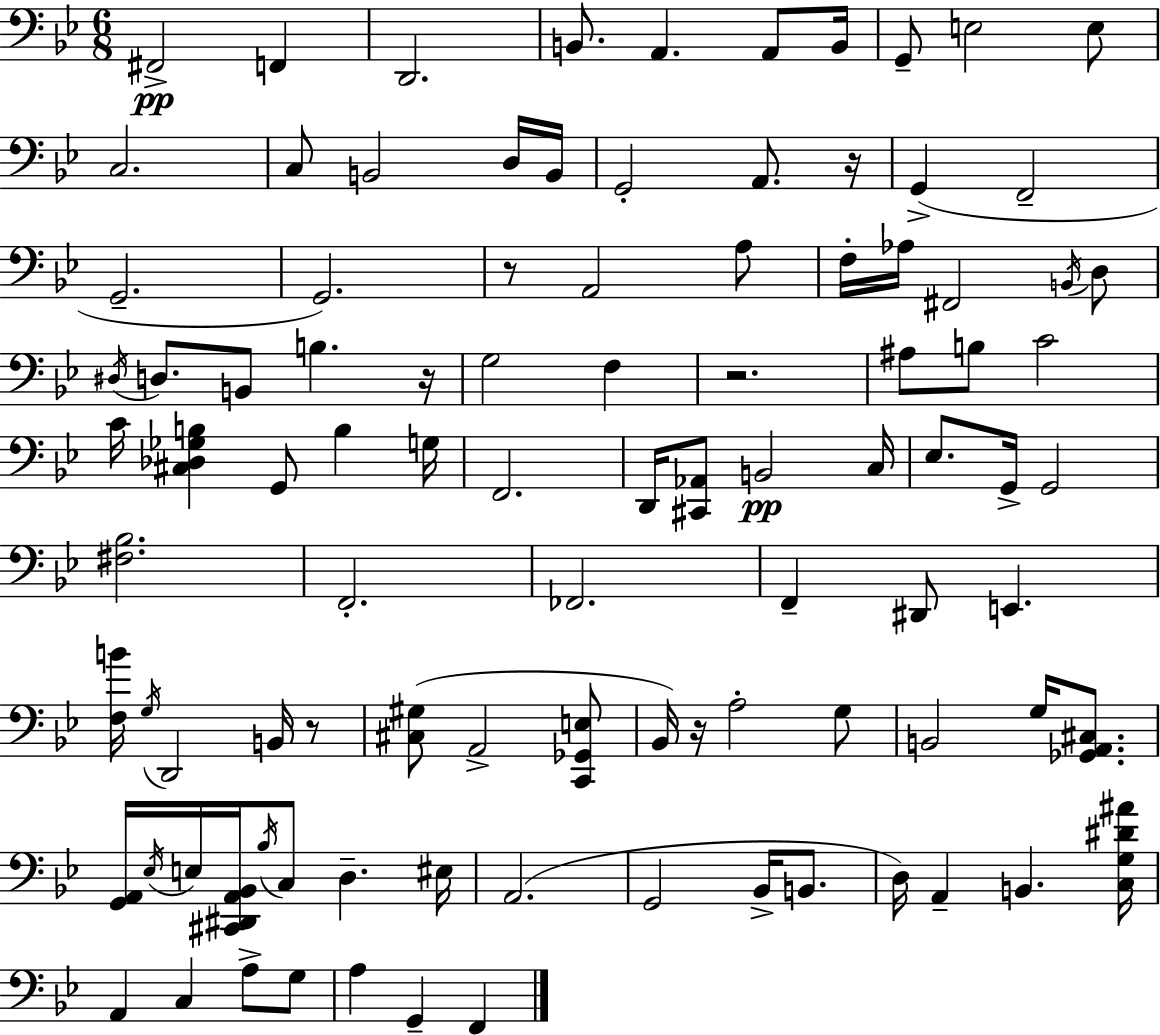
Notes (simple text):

F#2/h F2/q D2/h. B2/e. A2/q. A2/e B2/s G2/e E3/h E3/e C3/h. C3/e B2/h D3/s B2/s G2/h A2/e. R/s G2/q F2/h G2/h. G2/h. R/e A2/h A3/e F3/s Ab3/s F#2/h {B2/s} D3/e {D#3/s} D3/e. B2/e B3/q. R/s G3/h F3/q R/h. A#3/e B3/e C4/h C4/s [C#3,Db3,Gb3,B3]/q G2/e B3/q G3/s F2/h. D2/s [C#2,Ab2]/e B2/h C3/s Eb3/e. G2/s G2/h [F#3,Bb3]/h. F2/h. Fb2/h. F2/q D#2/e E2/q. [F3,B4]/s {G3/s} D2/h B2/s R/e [C#3,G#3]/e A2/h [C2,Gb2,E3]/e Bb2/s R/s A3/h G3/e B2/h G3/s [Gb2,A2,C#3]/e. [G2,A2]/s {Eb3/s} E3/s [C#2,D#2,A2,Bb2]/s {Bb3/s} C3/e D3/q. E#3/s A2/h. G2/h Bb2/s B2/e. D3/s A2/q B2/q. [C3,G3,D#4,A#4]/s A2/q C3/q A3/e G3/e A3/q G2/q F2/q